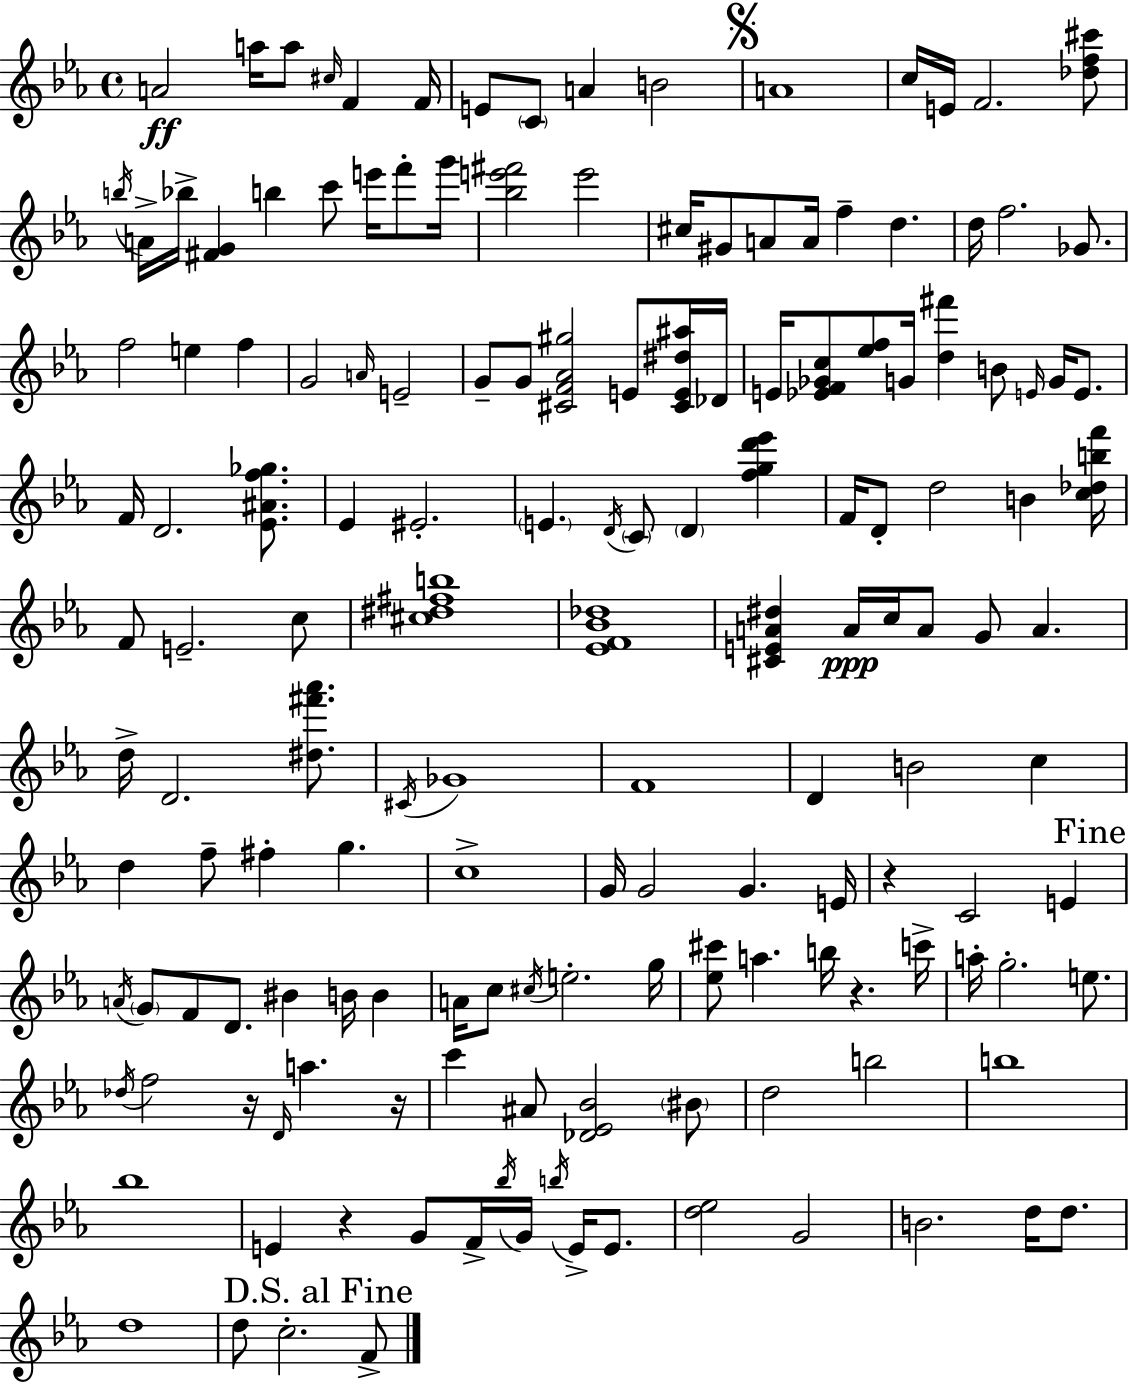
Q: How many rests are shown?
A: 5